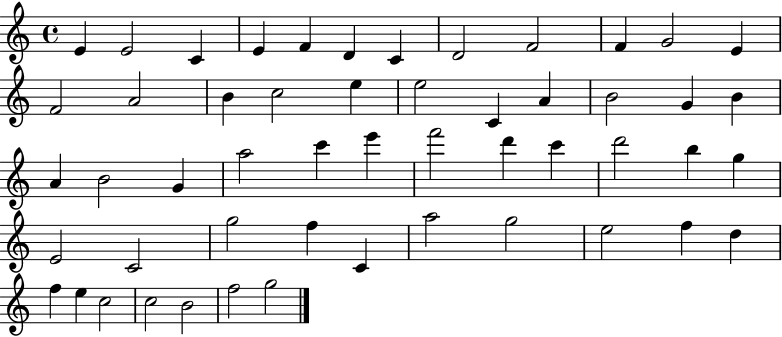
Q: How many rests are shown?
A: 0